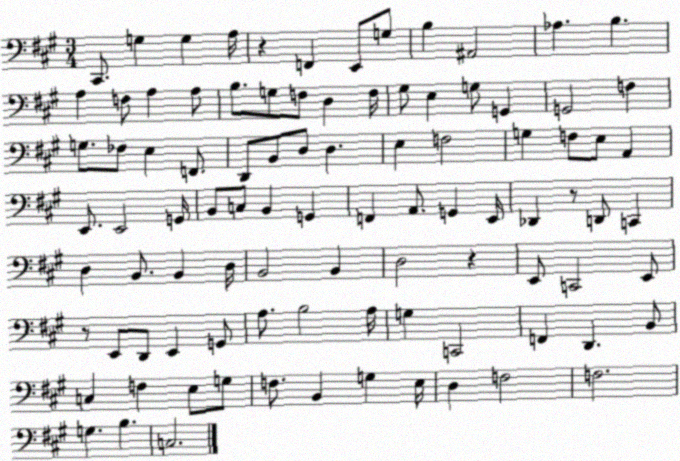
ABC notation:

X:1
T:
M:3/4
L:1/8
K:A clef=bass
C,,3/2 =G,2 =G,2 A,/2 | z2 =F,,2 E,, =G, | B,2 ^A,,4 | _A,3 B,3 |
A,2 =F, A,2 A, | B,3/2 =G, =F, D,2 =F,/2 | G, E,2 =G, =G,,2 | =G,,4 =F,2 |
=G,3/2 _F, E,2 =F,,3/2 | D,, B,, D, D,3 | E,2 =F,4 | =G,2 =F, E, A,,2 |
E,,3/2 E,,4 =G,,/2 | B,, =C, B,,2 =G,,2 | =F,,2 A,,3/2 =G,,2 E,,/2 | _D,,2 z =D,, =C,,2 |
D,2 B,,3/2 B,,2 D,/2 | B,,4 B,,2 | D,4 z2 | E,, =C,,4 E,, |
z E,, D,, E,,2 =G,, | A,3/2 B,4 A,/2 | =G,2 =C,,4 | =F,,2 D,,3 B,, |
=C,2 =F,2 E, =G, | =F,3/2 B,,2 =G,2 E,/2 | D,2 =F,4 | =F,6 |
=G,3 B,3 | =C,6 |]